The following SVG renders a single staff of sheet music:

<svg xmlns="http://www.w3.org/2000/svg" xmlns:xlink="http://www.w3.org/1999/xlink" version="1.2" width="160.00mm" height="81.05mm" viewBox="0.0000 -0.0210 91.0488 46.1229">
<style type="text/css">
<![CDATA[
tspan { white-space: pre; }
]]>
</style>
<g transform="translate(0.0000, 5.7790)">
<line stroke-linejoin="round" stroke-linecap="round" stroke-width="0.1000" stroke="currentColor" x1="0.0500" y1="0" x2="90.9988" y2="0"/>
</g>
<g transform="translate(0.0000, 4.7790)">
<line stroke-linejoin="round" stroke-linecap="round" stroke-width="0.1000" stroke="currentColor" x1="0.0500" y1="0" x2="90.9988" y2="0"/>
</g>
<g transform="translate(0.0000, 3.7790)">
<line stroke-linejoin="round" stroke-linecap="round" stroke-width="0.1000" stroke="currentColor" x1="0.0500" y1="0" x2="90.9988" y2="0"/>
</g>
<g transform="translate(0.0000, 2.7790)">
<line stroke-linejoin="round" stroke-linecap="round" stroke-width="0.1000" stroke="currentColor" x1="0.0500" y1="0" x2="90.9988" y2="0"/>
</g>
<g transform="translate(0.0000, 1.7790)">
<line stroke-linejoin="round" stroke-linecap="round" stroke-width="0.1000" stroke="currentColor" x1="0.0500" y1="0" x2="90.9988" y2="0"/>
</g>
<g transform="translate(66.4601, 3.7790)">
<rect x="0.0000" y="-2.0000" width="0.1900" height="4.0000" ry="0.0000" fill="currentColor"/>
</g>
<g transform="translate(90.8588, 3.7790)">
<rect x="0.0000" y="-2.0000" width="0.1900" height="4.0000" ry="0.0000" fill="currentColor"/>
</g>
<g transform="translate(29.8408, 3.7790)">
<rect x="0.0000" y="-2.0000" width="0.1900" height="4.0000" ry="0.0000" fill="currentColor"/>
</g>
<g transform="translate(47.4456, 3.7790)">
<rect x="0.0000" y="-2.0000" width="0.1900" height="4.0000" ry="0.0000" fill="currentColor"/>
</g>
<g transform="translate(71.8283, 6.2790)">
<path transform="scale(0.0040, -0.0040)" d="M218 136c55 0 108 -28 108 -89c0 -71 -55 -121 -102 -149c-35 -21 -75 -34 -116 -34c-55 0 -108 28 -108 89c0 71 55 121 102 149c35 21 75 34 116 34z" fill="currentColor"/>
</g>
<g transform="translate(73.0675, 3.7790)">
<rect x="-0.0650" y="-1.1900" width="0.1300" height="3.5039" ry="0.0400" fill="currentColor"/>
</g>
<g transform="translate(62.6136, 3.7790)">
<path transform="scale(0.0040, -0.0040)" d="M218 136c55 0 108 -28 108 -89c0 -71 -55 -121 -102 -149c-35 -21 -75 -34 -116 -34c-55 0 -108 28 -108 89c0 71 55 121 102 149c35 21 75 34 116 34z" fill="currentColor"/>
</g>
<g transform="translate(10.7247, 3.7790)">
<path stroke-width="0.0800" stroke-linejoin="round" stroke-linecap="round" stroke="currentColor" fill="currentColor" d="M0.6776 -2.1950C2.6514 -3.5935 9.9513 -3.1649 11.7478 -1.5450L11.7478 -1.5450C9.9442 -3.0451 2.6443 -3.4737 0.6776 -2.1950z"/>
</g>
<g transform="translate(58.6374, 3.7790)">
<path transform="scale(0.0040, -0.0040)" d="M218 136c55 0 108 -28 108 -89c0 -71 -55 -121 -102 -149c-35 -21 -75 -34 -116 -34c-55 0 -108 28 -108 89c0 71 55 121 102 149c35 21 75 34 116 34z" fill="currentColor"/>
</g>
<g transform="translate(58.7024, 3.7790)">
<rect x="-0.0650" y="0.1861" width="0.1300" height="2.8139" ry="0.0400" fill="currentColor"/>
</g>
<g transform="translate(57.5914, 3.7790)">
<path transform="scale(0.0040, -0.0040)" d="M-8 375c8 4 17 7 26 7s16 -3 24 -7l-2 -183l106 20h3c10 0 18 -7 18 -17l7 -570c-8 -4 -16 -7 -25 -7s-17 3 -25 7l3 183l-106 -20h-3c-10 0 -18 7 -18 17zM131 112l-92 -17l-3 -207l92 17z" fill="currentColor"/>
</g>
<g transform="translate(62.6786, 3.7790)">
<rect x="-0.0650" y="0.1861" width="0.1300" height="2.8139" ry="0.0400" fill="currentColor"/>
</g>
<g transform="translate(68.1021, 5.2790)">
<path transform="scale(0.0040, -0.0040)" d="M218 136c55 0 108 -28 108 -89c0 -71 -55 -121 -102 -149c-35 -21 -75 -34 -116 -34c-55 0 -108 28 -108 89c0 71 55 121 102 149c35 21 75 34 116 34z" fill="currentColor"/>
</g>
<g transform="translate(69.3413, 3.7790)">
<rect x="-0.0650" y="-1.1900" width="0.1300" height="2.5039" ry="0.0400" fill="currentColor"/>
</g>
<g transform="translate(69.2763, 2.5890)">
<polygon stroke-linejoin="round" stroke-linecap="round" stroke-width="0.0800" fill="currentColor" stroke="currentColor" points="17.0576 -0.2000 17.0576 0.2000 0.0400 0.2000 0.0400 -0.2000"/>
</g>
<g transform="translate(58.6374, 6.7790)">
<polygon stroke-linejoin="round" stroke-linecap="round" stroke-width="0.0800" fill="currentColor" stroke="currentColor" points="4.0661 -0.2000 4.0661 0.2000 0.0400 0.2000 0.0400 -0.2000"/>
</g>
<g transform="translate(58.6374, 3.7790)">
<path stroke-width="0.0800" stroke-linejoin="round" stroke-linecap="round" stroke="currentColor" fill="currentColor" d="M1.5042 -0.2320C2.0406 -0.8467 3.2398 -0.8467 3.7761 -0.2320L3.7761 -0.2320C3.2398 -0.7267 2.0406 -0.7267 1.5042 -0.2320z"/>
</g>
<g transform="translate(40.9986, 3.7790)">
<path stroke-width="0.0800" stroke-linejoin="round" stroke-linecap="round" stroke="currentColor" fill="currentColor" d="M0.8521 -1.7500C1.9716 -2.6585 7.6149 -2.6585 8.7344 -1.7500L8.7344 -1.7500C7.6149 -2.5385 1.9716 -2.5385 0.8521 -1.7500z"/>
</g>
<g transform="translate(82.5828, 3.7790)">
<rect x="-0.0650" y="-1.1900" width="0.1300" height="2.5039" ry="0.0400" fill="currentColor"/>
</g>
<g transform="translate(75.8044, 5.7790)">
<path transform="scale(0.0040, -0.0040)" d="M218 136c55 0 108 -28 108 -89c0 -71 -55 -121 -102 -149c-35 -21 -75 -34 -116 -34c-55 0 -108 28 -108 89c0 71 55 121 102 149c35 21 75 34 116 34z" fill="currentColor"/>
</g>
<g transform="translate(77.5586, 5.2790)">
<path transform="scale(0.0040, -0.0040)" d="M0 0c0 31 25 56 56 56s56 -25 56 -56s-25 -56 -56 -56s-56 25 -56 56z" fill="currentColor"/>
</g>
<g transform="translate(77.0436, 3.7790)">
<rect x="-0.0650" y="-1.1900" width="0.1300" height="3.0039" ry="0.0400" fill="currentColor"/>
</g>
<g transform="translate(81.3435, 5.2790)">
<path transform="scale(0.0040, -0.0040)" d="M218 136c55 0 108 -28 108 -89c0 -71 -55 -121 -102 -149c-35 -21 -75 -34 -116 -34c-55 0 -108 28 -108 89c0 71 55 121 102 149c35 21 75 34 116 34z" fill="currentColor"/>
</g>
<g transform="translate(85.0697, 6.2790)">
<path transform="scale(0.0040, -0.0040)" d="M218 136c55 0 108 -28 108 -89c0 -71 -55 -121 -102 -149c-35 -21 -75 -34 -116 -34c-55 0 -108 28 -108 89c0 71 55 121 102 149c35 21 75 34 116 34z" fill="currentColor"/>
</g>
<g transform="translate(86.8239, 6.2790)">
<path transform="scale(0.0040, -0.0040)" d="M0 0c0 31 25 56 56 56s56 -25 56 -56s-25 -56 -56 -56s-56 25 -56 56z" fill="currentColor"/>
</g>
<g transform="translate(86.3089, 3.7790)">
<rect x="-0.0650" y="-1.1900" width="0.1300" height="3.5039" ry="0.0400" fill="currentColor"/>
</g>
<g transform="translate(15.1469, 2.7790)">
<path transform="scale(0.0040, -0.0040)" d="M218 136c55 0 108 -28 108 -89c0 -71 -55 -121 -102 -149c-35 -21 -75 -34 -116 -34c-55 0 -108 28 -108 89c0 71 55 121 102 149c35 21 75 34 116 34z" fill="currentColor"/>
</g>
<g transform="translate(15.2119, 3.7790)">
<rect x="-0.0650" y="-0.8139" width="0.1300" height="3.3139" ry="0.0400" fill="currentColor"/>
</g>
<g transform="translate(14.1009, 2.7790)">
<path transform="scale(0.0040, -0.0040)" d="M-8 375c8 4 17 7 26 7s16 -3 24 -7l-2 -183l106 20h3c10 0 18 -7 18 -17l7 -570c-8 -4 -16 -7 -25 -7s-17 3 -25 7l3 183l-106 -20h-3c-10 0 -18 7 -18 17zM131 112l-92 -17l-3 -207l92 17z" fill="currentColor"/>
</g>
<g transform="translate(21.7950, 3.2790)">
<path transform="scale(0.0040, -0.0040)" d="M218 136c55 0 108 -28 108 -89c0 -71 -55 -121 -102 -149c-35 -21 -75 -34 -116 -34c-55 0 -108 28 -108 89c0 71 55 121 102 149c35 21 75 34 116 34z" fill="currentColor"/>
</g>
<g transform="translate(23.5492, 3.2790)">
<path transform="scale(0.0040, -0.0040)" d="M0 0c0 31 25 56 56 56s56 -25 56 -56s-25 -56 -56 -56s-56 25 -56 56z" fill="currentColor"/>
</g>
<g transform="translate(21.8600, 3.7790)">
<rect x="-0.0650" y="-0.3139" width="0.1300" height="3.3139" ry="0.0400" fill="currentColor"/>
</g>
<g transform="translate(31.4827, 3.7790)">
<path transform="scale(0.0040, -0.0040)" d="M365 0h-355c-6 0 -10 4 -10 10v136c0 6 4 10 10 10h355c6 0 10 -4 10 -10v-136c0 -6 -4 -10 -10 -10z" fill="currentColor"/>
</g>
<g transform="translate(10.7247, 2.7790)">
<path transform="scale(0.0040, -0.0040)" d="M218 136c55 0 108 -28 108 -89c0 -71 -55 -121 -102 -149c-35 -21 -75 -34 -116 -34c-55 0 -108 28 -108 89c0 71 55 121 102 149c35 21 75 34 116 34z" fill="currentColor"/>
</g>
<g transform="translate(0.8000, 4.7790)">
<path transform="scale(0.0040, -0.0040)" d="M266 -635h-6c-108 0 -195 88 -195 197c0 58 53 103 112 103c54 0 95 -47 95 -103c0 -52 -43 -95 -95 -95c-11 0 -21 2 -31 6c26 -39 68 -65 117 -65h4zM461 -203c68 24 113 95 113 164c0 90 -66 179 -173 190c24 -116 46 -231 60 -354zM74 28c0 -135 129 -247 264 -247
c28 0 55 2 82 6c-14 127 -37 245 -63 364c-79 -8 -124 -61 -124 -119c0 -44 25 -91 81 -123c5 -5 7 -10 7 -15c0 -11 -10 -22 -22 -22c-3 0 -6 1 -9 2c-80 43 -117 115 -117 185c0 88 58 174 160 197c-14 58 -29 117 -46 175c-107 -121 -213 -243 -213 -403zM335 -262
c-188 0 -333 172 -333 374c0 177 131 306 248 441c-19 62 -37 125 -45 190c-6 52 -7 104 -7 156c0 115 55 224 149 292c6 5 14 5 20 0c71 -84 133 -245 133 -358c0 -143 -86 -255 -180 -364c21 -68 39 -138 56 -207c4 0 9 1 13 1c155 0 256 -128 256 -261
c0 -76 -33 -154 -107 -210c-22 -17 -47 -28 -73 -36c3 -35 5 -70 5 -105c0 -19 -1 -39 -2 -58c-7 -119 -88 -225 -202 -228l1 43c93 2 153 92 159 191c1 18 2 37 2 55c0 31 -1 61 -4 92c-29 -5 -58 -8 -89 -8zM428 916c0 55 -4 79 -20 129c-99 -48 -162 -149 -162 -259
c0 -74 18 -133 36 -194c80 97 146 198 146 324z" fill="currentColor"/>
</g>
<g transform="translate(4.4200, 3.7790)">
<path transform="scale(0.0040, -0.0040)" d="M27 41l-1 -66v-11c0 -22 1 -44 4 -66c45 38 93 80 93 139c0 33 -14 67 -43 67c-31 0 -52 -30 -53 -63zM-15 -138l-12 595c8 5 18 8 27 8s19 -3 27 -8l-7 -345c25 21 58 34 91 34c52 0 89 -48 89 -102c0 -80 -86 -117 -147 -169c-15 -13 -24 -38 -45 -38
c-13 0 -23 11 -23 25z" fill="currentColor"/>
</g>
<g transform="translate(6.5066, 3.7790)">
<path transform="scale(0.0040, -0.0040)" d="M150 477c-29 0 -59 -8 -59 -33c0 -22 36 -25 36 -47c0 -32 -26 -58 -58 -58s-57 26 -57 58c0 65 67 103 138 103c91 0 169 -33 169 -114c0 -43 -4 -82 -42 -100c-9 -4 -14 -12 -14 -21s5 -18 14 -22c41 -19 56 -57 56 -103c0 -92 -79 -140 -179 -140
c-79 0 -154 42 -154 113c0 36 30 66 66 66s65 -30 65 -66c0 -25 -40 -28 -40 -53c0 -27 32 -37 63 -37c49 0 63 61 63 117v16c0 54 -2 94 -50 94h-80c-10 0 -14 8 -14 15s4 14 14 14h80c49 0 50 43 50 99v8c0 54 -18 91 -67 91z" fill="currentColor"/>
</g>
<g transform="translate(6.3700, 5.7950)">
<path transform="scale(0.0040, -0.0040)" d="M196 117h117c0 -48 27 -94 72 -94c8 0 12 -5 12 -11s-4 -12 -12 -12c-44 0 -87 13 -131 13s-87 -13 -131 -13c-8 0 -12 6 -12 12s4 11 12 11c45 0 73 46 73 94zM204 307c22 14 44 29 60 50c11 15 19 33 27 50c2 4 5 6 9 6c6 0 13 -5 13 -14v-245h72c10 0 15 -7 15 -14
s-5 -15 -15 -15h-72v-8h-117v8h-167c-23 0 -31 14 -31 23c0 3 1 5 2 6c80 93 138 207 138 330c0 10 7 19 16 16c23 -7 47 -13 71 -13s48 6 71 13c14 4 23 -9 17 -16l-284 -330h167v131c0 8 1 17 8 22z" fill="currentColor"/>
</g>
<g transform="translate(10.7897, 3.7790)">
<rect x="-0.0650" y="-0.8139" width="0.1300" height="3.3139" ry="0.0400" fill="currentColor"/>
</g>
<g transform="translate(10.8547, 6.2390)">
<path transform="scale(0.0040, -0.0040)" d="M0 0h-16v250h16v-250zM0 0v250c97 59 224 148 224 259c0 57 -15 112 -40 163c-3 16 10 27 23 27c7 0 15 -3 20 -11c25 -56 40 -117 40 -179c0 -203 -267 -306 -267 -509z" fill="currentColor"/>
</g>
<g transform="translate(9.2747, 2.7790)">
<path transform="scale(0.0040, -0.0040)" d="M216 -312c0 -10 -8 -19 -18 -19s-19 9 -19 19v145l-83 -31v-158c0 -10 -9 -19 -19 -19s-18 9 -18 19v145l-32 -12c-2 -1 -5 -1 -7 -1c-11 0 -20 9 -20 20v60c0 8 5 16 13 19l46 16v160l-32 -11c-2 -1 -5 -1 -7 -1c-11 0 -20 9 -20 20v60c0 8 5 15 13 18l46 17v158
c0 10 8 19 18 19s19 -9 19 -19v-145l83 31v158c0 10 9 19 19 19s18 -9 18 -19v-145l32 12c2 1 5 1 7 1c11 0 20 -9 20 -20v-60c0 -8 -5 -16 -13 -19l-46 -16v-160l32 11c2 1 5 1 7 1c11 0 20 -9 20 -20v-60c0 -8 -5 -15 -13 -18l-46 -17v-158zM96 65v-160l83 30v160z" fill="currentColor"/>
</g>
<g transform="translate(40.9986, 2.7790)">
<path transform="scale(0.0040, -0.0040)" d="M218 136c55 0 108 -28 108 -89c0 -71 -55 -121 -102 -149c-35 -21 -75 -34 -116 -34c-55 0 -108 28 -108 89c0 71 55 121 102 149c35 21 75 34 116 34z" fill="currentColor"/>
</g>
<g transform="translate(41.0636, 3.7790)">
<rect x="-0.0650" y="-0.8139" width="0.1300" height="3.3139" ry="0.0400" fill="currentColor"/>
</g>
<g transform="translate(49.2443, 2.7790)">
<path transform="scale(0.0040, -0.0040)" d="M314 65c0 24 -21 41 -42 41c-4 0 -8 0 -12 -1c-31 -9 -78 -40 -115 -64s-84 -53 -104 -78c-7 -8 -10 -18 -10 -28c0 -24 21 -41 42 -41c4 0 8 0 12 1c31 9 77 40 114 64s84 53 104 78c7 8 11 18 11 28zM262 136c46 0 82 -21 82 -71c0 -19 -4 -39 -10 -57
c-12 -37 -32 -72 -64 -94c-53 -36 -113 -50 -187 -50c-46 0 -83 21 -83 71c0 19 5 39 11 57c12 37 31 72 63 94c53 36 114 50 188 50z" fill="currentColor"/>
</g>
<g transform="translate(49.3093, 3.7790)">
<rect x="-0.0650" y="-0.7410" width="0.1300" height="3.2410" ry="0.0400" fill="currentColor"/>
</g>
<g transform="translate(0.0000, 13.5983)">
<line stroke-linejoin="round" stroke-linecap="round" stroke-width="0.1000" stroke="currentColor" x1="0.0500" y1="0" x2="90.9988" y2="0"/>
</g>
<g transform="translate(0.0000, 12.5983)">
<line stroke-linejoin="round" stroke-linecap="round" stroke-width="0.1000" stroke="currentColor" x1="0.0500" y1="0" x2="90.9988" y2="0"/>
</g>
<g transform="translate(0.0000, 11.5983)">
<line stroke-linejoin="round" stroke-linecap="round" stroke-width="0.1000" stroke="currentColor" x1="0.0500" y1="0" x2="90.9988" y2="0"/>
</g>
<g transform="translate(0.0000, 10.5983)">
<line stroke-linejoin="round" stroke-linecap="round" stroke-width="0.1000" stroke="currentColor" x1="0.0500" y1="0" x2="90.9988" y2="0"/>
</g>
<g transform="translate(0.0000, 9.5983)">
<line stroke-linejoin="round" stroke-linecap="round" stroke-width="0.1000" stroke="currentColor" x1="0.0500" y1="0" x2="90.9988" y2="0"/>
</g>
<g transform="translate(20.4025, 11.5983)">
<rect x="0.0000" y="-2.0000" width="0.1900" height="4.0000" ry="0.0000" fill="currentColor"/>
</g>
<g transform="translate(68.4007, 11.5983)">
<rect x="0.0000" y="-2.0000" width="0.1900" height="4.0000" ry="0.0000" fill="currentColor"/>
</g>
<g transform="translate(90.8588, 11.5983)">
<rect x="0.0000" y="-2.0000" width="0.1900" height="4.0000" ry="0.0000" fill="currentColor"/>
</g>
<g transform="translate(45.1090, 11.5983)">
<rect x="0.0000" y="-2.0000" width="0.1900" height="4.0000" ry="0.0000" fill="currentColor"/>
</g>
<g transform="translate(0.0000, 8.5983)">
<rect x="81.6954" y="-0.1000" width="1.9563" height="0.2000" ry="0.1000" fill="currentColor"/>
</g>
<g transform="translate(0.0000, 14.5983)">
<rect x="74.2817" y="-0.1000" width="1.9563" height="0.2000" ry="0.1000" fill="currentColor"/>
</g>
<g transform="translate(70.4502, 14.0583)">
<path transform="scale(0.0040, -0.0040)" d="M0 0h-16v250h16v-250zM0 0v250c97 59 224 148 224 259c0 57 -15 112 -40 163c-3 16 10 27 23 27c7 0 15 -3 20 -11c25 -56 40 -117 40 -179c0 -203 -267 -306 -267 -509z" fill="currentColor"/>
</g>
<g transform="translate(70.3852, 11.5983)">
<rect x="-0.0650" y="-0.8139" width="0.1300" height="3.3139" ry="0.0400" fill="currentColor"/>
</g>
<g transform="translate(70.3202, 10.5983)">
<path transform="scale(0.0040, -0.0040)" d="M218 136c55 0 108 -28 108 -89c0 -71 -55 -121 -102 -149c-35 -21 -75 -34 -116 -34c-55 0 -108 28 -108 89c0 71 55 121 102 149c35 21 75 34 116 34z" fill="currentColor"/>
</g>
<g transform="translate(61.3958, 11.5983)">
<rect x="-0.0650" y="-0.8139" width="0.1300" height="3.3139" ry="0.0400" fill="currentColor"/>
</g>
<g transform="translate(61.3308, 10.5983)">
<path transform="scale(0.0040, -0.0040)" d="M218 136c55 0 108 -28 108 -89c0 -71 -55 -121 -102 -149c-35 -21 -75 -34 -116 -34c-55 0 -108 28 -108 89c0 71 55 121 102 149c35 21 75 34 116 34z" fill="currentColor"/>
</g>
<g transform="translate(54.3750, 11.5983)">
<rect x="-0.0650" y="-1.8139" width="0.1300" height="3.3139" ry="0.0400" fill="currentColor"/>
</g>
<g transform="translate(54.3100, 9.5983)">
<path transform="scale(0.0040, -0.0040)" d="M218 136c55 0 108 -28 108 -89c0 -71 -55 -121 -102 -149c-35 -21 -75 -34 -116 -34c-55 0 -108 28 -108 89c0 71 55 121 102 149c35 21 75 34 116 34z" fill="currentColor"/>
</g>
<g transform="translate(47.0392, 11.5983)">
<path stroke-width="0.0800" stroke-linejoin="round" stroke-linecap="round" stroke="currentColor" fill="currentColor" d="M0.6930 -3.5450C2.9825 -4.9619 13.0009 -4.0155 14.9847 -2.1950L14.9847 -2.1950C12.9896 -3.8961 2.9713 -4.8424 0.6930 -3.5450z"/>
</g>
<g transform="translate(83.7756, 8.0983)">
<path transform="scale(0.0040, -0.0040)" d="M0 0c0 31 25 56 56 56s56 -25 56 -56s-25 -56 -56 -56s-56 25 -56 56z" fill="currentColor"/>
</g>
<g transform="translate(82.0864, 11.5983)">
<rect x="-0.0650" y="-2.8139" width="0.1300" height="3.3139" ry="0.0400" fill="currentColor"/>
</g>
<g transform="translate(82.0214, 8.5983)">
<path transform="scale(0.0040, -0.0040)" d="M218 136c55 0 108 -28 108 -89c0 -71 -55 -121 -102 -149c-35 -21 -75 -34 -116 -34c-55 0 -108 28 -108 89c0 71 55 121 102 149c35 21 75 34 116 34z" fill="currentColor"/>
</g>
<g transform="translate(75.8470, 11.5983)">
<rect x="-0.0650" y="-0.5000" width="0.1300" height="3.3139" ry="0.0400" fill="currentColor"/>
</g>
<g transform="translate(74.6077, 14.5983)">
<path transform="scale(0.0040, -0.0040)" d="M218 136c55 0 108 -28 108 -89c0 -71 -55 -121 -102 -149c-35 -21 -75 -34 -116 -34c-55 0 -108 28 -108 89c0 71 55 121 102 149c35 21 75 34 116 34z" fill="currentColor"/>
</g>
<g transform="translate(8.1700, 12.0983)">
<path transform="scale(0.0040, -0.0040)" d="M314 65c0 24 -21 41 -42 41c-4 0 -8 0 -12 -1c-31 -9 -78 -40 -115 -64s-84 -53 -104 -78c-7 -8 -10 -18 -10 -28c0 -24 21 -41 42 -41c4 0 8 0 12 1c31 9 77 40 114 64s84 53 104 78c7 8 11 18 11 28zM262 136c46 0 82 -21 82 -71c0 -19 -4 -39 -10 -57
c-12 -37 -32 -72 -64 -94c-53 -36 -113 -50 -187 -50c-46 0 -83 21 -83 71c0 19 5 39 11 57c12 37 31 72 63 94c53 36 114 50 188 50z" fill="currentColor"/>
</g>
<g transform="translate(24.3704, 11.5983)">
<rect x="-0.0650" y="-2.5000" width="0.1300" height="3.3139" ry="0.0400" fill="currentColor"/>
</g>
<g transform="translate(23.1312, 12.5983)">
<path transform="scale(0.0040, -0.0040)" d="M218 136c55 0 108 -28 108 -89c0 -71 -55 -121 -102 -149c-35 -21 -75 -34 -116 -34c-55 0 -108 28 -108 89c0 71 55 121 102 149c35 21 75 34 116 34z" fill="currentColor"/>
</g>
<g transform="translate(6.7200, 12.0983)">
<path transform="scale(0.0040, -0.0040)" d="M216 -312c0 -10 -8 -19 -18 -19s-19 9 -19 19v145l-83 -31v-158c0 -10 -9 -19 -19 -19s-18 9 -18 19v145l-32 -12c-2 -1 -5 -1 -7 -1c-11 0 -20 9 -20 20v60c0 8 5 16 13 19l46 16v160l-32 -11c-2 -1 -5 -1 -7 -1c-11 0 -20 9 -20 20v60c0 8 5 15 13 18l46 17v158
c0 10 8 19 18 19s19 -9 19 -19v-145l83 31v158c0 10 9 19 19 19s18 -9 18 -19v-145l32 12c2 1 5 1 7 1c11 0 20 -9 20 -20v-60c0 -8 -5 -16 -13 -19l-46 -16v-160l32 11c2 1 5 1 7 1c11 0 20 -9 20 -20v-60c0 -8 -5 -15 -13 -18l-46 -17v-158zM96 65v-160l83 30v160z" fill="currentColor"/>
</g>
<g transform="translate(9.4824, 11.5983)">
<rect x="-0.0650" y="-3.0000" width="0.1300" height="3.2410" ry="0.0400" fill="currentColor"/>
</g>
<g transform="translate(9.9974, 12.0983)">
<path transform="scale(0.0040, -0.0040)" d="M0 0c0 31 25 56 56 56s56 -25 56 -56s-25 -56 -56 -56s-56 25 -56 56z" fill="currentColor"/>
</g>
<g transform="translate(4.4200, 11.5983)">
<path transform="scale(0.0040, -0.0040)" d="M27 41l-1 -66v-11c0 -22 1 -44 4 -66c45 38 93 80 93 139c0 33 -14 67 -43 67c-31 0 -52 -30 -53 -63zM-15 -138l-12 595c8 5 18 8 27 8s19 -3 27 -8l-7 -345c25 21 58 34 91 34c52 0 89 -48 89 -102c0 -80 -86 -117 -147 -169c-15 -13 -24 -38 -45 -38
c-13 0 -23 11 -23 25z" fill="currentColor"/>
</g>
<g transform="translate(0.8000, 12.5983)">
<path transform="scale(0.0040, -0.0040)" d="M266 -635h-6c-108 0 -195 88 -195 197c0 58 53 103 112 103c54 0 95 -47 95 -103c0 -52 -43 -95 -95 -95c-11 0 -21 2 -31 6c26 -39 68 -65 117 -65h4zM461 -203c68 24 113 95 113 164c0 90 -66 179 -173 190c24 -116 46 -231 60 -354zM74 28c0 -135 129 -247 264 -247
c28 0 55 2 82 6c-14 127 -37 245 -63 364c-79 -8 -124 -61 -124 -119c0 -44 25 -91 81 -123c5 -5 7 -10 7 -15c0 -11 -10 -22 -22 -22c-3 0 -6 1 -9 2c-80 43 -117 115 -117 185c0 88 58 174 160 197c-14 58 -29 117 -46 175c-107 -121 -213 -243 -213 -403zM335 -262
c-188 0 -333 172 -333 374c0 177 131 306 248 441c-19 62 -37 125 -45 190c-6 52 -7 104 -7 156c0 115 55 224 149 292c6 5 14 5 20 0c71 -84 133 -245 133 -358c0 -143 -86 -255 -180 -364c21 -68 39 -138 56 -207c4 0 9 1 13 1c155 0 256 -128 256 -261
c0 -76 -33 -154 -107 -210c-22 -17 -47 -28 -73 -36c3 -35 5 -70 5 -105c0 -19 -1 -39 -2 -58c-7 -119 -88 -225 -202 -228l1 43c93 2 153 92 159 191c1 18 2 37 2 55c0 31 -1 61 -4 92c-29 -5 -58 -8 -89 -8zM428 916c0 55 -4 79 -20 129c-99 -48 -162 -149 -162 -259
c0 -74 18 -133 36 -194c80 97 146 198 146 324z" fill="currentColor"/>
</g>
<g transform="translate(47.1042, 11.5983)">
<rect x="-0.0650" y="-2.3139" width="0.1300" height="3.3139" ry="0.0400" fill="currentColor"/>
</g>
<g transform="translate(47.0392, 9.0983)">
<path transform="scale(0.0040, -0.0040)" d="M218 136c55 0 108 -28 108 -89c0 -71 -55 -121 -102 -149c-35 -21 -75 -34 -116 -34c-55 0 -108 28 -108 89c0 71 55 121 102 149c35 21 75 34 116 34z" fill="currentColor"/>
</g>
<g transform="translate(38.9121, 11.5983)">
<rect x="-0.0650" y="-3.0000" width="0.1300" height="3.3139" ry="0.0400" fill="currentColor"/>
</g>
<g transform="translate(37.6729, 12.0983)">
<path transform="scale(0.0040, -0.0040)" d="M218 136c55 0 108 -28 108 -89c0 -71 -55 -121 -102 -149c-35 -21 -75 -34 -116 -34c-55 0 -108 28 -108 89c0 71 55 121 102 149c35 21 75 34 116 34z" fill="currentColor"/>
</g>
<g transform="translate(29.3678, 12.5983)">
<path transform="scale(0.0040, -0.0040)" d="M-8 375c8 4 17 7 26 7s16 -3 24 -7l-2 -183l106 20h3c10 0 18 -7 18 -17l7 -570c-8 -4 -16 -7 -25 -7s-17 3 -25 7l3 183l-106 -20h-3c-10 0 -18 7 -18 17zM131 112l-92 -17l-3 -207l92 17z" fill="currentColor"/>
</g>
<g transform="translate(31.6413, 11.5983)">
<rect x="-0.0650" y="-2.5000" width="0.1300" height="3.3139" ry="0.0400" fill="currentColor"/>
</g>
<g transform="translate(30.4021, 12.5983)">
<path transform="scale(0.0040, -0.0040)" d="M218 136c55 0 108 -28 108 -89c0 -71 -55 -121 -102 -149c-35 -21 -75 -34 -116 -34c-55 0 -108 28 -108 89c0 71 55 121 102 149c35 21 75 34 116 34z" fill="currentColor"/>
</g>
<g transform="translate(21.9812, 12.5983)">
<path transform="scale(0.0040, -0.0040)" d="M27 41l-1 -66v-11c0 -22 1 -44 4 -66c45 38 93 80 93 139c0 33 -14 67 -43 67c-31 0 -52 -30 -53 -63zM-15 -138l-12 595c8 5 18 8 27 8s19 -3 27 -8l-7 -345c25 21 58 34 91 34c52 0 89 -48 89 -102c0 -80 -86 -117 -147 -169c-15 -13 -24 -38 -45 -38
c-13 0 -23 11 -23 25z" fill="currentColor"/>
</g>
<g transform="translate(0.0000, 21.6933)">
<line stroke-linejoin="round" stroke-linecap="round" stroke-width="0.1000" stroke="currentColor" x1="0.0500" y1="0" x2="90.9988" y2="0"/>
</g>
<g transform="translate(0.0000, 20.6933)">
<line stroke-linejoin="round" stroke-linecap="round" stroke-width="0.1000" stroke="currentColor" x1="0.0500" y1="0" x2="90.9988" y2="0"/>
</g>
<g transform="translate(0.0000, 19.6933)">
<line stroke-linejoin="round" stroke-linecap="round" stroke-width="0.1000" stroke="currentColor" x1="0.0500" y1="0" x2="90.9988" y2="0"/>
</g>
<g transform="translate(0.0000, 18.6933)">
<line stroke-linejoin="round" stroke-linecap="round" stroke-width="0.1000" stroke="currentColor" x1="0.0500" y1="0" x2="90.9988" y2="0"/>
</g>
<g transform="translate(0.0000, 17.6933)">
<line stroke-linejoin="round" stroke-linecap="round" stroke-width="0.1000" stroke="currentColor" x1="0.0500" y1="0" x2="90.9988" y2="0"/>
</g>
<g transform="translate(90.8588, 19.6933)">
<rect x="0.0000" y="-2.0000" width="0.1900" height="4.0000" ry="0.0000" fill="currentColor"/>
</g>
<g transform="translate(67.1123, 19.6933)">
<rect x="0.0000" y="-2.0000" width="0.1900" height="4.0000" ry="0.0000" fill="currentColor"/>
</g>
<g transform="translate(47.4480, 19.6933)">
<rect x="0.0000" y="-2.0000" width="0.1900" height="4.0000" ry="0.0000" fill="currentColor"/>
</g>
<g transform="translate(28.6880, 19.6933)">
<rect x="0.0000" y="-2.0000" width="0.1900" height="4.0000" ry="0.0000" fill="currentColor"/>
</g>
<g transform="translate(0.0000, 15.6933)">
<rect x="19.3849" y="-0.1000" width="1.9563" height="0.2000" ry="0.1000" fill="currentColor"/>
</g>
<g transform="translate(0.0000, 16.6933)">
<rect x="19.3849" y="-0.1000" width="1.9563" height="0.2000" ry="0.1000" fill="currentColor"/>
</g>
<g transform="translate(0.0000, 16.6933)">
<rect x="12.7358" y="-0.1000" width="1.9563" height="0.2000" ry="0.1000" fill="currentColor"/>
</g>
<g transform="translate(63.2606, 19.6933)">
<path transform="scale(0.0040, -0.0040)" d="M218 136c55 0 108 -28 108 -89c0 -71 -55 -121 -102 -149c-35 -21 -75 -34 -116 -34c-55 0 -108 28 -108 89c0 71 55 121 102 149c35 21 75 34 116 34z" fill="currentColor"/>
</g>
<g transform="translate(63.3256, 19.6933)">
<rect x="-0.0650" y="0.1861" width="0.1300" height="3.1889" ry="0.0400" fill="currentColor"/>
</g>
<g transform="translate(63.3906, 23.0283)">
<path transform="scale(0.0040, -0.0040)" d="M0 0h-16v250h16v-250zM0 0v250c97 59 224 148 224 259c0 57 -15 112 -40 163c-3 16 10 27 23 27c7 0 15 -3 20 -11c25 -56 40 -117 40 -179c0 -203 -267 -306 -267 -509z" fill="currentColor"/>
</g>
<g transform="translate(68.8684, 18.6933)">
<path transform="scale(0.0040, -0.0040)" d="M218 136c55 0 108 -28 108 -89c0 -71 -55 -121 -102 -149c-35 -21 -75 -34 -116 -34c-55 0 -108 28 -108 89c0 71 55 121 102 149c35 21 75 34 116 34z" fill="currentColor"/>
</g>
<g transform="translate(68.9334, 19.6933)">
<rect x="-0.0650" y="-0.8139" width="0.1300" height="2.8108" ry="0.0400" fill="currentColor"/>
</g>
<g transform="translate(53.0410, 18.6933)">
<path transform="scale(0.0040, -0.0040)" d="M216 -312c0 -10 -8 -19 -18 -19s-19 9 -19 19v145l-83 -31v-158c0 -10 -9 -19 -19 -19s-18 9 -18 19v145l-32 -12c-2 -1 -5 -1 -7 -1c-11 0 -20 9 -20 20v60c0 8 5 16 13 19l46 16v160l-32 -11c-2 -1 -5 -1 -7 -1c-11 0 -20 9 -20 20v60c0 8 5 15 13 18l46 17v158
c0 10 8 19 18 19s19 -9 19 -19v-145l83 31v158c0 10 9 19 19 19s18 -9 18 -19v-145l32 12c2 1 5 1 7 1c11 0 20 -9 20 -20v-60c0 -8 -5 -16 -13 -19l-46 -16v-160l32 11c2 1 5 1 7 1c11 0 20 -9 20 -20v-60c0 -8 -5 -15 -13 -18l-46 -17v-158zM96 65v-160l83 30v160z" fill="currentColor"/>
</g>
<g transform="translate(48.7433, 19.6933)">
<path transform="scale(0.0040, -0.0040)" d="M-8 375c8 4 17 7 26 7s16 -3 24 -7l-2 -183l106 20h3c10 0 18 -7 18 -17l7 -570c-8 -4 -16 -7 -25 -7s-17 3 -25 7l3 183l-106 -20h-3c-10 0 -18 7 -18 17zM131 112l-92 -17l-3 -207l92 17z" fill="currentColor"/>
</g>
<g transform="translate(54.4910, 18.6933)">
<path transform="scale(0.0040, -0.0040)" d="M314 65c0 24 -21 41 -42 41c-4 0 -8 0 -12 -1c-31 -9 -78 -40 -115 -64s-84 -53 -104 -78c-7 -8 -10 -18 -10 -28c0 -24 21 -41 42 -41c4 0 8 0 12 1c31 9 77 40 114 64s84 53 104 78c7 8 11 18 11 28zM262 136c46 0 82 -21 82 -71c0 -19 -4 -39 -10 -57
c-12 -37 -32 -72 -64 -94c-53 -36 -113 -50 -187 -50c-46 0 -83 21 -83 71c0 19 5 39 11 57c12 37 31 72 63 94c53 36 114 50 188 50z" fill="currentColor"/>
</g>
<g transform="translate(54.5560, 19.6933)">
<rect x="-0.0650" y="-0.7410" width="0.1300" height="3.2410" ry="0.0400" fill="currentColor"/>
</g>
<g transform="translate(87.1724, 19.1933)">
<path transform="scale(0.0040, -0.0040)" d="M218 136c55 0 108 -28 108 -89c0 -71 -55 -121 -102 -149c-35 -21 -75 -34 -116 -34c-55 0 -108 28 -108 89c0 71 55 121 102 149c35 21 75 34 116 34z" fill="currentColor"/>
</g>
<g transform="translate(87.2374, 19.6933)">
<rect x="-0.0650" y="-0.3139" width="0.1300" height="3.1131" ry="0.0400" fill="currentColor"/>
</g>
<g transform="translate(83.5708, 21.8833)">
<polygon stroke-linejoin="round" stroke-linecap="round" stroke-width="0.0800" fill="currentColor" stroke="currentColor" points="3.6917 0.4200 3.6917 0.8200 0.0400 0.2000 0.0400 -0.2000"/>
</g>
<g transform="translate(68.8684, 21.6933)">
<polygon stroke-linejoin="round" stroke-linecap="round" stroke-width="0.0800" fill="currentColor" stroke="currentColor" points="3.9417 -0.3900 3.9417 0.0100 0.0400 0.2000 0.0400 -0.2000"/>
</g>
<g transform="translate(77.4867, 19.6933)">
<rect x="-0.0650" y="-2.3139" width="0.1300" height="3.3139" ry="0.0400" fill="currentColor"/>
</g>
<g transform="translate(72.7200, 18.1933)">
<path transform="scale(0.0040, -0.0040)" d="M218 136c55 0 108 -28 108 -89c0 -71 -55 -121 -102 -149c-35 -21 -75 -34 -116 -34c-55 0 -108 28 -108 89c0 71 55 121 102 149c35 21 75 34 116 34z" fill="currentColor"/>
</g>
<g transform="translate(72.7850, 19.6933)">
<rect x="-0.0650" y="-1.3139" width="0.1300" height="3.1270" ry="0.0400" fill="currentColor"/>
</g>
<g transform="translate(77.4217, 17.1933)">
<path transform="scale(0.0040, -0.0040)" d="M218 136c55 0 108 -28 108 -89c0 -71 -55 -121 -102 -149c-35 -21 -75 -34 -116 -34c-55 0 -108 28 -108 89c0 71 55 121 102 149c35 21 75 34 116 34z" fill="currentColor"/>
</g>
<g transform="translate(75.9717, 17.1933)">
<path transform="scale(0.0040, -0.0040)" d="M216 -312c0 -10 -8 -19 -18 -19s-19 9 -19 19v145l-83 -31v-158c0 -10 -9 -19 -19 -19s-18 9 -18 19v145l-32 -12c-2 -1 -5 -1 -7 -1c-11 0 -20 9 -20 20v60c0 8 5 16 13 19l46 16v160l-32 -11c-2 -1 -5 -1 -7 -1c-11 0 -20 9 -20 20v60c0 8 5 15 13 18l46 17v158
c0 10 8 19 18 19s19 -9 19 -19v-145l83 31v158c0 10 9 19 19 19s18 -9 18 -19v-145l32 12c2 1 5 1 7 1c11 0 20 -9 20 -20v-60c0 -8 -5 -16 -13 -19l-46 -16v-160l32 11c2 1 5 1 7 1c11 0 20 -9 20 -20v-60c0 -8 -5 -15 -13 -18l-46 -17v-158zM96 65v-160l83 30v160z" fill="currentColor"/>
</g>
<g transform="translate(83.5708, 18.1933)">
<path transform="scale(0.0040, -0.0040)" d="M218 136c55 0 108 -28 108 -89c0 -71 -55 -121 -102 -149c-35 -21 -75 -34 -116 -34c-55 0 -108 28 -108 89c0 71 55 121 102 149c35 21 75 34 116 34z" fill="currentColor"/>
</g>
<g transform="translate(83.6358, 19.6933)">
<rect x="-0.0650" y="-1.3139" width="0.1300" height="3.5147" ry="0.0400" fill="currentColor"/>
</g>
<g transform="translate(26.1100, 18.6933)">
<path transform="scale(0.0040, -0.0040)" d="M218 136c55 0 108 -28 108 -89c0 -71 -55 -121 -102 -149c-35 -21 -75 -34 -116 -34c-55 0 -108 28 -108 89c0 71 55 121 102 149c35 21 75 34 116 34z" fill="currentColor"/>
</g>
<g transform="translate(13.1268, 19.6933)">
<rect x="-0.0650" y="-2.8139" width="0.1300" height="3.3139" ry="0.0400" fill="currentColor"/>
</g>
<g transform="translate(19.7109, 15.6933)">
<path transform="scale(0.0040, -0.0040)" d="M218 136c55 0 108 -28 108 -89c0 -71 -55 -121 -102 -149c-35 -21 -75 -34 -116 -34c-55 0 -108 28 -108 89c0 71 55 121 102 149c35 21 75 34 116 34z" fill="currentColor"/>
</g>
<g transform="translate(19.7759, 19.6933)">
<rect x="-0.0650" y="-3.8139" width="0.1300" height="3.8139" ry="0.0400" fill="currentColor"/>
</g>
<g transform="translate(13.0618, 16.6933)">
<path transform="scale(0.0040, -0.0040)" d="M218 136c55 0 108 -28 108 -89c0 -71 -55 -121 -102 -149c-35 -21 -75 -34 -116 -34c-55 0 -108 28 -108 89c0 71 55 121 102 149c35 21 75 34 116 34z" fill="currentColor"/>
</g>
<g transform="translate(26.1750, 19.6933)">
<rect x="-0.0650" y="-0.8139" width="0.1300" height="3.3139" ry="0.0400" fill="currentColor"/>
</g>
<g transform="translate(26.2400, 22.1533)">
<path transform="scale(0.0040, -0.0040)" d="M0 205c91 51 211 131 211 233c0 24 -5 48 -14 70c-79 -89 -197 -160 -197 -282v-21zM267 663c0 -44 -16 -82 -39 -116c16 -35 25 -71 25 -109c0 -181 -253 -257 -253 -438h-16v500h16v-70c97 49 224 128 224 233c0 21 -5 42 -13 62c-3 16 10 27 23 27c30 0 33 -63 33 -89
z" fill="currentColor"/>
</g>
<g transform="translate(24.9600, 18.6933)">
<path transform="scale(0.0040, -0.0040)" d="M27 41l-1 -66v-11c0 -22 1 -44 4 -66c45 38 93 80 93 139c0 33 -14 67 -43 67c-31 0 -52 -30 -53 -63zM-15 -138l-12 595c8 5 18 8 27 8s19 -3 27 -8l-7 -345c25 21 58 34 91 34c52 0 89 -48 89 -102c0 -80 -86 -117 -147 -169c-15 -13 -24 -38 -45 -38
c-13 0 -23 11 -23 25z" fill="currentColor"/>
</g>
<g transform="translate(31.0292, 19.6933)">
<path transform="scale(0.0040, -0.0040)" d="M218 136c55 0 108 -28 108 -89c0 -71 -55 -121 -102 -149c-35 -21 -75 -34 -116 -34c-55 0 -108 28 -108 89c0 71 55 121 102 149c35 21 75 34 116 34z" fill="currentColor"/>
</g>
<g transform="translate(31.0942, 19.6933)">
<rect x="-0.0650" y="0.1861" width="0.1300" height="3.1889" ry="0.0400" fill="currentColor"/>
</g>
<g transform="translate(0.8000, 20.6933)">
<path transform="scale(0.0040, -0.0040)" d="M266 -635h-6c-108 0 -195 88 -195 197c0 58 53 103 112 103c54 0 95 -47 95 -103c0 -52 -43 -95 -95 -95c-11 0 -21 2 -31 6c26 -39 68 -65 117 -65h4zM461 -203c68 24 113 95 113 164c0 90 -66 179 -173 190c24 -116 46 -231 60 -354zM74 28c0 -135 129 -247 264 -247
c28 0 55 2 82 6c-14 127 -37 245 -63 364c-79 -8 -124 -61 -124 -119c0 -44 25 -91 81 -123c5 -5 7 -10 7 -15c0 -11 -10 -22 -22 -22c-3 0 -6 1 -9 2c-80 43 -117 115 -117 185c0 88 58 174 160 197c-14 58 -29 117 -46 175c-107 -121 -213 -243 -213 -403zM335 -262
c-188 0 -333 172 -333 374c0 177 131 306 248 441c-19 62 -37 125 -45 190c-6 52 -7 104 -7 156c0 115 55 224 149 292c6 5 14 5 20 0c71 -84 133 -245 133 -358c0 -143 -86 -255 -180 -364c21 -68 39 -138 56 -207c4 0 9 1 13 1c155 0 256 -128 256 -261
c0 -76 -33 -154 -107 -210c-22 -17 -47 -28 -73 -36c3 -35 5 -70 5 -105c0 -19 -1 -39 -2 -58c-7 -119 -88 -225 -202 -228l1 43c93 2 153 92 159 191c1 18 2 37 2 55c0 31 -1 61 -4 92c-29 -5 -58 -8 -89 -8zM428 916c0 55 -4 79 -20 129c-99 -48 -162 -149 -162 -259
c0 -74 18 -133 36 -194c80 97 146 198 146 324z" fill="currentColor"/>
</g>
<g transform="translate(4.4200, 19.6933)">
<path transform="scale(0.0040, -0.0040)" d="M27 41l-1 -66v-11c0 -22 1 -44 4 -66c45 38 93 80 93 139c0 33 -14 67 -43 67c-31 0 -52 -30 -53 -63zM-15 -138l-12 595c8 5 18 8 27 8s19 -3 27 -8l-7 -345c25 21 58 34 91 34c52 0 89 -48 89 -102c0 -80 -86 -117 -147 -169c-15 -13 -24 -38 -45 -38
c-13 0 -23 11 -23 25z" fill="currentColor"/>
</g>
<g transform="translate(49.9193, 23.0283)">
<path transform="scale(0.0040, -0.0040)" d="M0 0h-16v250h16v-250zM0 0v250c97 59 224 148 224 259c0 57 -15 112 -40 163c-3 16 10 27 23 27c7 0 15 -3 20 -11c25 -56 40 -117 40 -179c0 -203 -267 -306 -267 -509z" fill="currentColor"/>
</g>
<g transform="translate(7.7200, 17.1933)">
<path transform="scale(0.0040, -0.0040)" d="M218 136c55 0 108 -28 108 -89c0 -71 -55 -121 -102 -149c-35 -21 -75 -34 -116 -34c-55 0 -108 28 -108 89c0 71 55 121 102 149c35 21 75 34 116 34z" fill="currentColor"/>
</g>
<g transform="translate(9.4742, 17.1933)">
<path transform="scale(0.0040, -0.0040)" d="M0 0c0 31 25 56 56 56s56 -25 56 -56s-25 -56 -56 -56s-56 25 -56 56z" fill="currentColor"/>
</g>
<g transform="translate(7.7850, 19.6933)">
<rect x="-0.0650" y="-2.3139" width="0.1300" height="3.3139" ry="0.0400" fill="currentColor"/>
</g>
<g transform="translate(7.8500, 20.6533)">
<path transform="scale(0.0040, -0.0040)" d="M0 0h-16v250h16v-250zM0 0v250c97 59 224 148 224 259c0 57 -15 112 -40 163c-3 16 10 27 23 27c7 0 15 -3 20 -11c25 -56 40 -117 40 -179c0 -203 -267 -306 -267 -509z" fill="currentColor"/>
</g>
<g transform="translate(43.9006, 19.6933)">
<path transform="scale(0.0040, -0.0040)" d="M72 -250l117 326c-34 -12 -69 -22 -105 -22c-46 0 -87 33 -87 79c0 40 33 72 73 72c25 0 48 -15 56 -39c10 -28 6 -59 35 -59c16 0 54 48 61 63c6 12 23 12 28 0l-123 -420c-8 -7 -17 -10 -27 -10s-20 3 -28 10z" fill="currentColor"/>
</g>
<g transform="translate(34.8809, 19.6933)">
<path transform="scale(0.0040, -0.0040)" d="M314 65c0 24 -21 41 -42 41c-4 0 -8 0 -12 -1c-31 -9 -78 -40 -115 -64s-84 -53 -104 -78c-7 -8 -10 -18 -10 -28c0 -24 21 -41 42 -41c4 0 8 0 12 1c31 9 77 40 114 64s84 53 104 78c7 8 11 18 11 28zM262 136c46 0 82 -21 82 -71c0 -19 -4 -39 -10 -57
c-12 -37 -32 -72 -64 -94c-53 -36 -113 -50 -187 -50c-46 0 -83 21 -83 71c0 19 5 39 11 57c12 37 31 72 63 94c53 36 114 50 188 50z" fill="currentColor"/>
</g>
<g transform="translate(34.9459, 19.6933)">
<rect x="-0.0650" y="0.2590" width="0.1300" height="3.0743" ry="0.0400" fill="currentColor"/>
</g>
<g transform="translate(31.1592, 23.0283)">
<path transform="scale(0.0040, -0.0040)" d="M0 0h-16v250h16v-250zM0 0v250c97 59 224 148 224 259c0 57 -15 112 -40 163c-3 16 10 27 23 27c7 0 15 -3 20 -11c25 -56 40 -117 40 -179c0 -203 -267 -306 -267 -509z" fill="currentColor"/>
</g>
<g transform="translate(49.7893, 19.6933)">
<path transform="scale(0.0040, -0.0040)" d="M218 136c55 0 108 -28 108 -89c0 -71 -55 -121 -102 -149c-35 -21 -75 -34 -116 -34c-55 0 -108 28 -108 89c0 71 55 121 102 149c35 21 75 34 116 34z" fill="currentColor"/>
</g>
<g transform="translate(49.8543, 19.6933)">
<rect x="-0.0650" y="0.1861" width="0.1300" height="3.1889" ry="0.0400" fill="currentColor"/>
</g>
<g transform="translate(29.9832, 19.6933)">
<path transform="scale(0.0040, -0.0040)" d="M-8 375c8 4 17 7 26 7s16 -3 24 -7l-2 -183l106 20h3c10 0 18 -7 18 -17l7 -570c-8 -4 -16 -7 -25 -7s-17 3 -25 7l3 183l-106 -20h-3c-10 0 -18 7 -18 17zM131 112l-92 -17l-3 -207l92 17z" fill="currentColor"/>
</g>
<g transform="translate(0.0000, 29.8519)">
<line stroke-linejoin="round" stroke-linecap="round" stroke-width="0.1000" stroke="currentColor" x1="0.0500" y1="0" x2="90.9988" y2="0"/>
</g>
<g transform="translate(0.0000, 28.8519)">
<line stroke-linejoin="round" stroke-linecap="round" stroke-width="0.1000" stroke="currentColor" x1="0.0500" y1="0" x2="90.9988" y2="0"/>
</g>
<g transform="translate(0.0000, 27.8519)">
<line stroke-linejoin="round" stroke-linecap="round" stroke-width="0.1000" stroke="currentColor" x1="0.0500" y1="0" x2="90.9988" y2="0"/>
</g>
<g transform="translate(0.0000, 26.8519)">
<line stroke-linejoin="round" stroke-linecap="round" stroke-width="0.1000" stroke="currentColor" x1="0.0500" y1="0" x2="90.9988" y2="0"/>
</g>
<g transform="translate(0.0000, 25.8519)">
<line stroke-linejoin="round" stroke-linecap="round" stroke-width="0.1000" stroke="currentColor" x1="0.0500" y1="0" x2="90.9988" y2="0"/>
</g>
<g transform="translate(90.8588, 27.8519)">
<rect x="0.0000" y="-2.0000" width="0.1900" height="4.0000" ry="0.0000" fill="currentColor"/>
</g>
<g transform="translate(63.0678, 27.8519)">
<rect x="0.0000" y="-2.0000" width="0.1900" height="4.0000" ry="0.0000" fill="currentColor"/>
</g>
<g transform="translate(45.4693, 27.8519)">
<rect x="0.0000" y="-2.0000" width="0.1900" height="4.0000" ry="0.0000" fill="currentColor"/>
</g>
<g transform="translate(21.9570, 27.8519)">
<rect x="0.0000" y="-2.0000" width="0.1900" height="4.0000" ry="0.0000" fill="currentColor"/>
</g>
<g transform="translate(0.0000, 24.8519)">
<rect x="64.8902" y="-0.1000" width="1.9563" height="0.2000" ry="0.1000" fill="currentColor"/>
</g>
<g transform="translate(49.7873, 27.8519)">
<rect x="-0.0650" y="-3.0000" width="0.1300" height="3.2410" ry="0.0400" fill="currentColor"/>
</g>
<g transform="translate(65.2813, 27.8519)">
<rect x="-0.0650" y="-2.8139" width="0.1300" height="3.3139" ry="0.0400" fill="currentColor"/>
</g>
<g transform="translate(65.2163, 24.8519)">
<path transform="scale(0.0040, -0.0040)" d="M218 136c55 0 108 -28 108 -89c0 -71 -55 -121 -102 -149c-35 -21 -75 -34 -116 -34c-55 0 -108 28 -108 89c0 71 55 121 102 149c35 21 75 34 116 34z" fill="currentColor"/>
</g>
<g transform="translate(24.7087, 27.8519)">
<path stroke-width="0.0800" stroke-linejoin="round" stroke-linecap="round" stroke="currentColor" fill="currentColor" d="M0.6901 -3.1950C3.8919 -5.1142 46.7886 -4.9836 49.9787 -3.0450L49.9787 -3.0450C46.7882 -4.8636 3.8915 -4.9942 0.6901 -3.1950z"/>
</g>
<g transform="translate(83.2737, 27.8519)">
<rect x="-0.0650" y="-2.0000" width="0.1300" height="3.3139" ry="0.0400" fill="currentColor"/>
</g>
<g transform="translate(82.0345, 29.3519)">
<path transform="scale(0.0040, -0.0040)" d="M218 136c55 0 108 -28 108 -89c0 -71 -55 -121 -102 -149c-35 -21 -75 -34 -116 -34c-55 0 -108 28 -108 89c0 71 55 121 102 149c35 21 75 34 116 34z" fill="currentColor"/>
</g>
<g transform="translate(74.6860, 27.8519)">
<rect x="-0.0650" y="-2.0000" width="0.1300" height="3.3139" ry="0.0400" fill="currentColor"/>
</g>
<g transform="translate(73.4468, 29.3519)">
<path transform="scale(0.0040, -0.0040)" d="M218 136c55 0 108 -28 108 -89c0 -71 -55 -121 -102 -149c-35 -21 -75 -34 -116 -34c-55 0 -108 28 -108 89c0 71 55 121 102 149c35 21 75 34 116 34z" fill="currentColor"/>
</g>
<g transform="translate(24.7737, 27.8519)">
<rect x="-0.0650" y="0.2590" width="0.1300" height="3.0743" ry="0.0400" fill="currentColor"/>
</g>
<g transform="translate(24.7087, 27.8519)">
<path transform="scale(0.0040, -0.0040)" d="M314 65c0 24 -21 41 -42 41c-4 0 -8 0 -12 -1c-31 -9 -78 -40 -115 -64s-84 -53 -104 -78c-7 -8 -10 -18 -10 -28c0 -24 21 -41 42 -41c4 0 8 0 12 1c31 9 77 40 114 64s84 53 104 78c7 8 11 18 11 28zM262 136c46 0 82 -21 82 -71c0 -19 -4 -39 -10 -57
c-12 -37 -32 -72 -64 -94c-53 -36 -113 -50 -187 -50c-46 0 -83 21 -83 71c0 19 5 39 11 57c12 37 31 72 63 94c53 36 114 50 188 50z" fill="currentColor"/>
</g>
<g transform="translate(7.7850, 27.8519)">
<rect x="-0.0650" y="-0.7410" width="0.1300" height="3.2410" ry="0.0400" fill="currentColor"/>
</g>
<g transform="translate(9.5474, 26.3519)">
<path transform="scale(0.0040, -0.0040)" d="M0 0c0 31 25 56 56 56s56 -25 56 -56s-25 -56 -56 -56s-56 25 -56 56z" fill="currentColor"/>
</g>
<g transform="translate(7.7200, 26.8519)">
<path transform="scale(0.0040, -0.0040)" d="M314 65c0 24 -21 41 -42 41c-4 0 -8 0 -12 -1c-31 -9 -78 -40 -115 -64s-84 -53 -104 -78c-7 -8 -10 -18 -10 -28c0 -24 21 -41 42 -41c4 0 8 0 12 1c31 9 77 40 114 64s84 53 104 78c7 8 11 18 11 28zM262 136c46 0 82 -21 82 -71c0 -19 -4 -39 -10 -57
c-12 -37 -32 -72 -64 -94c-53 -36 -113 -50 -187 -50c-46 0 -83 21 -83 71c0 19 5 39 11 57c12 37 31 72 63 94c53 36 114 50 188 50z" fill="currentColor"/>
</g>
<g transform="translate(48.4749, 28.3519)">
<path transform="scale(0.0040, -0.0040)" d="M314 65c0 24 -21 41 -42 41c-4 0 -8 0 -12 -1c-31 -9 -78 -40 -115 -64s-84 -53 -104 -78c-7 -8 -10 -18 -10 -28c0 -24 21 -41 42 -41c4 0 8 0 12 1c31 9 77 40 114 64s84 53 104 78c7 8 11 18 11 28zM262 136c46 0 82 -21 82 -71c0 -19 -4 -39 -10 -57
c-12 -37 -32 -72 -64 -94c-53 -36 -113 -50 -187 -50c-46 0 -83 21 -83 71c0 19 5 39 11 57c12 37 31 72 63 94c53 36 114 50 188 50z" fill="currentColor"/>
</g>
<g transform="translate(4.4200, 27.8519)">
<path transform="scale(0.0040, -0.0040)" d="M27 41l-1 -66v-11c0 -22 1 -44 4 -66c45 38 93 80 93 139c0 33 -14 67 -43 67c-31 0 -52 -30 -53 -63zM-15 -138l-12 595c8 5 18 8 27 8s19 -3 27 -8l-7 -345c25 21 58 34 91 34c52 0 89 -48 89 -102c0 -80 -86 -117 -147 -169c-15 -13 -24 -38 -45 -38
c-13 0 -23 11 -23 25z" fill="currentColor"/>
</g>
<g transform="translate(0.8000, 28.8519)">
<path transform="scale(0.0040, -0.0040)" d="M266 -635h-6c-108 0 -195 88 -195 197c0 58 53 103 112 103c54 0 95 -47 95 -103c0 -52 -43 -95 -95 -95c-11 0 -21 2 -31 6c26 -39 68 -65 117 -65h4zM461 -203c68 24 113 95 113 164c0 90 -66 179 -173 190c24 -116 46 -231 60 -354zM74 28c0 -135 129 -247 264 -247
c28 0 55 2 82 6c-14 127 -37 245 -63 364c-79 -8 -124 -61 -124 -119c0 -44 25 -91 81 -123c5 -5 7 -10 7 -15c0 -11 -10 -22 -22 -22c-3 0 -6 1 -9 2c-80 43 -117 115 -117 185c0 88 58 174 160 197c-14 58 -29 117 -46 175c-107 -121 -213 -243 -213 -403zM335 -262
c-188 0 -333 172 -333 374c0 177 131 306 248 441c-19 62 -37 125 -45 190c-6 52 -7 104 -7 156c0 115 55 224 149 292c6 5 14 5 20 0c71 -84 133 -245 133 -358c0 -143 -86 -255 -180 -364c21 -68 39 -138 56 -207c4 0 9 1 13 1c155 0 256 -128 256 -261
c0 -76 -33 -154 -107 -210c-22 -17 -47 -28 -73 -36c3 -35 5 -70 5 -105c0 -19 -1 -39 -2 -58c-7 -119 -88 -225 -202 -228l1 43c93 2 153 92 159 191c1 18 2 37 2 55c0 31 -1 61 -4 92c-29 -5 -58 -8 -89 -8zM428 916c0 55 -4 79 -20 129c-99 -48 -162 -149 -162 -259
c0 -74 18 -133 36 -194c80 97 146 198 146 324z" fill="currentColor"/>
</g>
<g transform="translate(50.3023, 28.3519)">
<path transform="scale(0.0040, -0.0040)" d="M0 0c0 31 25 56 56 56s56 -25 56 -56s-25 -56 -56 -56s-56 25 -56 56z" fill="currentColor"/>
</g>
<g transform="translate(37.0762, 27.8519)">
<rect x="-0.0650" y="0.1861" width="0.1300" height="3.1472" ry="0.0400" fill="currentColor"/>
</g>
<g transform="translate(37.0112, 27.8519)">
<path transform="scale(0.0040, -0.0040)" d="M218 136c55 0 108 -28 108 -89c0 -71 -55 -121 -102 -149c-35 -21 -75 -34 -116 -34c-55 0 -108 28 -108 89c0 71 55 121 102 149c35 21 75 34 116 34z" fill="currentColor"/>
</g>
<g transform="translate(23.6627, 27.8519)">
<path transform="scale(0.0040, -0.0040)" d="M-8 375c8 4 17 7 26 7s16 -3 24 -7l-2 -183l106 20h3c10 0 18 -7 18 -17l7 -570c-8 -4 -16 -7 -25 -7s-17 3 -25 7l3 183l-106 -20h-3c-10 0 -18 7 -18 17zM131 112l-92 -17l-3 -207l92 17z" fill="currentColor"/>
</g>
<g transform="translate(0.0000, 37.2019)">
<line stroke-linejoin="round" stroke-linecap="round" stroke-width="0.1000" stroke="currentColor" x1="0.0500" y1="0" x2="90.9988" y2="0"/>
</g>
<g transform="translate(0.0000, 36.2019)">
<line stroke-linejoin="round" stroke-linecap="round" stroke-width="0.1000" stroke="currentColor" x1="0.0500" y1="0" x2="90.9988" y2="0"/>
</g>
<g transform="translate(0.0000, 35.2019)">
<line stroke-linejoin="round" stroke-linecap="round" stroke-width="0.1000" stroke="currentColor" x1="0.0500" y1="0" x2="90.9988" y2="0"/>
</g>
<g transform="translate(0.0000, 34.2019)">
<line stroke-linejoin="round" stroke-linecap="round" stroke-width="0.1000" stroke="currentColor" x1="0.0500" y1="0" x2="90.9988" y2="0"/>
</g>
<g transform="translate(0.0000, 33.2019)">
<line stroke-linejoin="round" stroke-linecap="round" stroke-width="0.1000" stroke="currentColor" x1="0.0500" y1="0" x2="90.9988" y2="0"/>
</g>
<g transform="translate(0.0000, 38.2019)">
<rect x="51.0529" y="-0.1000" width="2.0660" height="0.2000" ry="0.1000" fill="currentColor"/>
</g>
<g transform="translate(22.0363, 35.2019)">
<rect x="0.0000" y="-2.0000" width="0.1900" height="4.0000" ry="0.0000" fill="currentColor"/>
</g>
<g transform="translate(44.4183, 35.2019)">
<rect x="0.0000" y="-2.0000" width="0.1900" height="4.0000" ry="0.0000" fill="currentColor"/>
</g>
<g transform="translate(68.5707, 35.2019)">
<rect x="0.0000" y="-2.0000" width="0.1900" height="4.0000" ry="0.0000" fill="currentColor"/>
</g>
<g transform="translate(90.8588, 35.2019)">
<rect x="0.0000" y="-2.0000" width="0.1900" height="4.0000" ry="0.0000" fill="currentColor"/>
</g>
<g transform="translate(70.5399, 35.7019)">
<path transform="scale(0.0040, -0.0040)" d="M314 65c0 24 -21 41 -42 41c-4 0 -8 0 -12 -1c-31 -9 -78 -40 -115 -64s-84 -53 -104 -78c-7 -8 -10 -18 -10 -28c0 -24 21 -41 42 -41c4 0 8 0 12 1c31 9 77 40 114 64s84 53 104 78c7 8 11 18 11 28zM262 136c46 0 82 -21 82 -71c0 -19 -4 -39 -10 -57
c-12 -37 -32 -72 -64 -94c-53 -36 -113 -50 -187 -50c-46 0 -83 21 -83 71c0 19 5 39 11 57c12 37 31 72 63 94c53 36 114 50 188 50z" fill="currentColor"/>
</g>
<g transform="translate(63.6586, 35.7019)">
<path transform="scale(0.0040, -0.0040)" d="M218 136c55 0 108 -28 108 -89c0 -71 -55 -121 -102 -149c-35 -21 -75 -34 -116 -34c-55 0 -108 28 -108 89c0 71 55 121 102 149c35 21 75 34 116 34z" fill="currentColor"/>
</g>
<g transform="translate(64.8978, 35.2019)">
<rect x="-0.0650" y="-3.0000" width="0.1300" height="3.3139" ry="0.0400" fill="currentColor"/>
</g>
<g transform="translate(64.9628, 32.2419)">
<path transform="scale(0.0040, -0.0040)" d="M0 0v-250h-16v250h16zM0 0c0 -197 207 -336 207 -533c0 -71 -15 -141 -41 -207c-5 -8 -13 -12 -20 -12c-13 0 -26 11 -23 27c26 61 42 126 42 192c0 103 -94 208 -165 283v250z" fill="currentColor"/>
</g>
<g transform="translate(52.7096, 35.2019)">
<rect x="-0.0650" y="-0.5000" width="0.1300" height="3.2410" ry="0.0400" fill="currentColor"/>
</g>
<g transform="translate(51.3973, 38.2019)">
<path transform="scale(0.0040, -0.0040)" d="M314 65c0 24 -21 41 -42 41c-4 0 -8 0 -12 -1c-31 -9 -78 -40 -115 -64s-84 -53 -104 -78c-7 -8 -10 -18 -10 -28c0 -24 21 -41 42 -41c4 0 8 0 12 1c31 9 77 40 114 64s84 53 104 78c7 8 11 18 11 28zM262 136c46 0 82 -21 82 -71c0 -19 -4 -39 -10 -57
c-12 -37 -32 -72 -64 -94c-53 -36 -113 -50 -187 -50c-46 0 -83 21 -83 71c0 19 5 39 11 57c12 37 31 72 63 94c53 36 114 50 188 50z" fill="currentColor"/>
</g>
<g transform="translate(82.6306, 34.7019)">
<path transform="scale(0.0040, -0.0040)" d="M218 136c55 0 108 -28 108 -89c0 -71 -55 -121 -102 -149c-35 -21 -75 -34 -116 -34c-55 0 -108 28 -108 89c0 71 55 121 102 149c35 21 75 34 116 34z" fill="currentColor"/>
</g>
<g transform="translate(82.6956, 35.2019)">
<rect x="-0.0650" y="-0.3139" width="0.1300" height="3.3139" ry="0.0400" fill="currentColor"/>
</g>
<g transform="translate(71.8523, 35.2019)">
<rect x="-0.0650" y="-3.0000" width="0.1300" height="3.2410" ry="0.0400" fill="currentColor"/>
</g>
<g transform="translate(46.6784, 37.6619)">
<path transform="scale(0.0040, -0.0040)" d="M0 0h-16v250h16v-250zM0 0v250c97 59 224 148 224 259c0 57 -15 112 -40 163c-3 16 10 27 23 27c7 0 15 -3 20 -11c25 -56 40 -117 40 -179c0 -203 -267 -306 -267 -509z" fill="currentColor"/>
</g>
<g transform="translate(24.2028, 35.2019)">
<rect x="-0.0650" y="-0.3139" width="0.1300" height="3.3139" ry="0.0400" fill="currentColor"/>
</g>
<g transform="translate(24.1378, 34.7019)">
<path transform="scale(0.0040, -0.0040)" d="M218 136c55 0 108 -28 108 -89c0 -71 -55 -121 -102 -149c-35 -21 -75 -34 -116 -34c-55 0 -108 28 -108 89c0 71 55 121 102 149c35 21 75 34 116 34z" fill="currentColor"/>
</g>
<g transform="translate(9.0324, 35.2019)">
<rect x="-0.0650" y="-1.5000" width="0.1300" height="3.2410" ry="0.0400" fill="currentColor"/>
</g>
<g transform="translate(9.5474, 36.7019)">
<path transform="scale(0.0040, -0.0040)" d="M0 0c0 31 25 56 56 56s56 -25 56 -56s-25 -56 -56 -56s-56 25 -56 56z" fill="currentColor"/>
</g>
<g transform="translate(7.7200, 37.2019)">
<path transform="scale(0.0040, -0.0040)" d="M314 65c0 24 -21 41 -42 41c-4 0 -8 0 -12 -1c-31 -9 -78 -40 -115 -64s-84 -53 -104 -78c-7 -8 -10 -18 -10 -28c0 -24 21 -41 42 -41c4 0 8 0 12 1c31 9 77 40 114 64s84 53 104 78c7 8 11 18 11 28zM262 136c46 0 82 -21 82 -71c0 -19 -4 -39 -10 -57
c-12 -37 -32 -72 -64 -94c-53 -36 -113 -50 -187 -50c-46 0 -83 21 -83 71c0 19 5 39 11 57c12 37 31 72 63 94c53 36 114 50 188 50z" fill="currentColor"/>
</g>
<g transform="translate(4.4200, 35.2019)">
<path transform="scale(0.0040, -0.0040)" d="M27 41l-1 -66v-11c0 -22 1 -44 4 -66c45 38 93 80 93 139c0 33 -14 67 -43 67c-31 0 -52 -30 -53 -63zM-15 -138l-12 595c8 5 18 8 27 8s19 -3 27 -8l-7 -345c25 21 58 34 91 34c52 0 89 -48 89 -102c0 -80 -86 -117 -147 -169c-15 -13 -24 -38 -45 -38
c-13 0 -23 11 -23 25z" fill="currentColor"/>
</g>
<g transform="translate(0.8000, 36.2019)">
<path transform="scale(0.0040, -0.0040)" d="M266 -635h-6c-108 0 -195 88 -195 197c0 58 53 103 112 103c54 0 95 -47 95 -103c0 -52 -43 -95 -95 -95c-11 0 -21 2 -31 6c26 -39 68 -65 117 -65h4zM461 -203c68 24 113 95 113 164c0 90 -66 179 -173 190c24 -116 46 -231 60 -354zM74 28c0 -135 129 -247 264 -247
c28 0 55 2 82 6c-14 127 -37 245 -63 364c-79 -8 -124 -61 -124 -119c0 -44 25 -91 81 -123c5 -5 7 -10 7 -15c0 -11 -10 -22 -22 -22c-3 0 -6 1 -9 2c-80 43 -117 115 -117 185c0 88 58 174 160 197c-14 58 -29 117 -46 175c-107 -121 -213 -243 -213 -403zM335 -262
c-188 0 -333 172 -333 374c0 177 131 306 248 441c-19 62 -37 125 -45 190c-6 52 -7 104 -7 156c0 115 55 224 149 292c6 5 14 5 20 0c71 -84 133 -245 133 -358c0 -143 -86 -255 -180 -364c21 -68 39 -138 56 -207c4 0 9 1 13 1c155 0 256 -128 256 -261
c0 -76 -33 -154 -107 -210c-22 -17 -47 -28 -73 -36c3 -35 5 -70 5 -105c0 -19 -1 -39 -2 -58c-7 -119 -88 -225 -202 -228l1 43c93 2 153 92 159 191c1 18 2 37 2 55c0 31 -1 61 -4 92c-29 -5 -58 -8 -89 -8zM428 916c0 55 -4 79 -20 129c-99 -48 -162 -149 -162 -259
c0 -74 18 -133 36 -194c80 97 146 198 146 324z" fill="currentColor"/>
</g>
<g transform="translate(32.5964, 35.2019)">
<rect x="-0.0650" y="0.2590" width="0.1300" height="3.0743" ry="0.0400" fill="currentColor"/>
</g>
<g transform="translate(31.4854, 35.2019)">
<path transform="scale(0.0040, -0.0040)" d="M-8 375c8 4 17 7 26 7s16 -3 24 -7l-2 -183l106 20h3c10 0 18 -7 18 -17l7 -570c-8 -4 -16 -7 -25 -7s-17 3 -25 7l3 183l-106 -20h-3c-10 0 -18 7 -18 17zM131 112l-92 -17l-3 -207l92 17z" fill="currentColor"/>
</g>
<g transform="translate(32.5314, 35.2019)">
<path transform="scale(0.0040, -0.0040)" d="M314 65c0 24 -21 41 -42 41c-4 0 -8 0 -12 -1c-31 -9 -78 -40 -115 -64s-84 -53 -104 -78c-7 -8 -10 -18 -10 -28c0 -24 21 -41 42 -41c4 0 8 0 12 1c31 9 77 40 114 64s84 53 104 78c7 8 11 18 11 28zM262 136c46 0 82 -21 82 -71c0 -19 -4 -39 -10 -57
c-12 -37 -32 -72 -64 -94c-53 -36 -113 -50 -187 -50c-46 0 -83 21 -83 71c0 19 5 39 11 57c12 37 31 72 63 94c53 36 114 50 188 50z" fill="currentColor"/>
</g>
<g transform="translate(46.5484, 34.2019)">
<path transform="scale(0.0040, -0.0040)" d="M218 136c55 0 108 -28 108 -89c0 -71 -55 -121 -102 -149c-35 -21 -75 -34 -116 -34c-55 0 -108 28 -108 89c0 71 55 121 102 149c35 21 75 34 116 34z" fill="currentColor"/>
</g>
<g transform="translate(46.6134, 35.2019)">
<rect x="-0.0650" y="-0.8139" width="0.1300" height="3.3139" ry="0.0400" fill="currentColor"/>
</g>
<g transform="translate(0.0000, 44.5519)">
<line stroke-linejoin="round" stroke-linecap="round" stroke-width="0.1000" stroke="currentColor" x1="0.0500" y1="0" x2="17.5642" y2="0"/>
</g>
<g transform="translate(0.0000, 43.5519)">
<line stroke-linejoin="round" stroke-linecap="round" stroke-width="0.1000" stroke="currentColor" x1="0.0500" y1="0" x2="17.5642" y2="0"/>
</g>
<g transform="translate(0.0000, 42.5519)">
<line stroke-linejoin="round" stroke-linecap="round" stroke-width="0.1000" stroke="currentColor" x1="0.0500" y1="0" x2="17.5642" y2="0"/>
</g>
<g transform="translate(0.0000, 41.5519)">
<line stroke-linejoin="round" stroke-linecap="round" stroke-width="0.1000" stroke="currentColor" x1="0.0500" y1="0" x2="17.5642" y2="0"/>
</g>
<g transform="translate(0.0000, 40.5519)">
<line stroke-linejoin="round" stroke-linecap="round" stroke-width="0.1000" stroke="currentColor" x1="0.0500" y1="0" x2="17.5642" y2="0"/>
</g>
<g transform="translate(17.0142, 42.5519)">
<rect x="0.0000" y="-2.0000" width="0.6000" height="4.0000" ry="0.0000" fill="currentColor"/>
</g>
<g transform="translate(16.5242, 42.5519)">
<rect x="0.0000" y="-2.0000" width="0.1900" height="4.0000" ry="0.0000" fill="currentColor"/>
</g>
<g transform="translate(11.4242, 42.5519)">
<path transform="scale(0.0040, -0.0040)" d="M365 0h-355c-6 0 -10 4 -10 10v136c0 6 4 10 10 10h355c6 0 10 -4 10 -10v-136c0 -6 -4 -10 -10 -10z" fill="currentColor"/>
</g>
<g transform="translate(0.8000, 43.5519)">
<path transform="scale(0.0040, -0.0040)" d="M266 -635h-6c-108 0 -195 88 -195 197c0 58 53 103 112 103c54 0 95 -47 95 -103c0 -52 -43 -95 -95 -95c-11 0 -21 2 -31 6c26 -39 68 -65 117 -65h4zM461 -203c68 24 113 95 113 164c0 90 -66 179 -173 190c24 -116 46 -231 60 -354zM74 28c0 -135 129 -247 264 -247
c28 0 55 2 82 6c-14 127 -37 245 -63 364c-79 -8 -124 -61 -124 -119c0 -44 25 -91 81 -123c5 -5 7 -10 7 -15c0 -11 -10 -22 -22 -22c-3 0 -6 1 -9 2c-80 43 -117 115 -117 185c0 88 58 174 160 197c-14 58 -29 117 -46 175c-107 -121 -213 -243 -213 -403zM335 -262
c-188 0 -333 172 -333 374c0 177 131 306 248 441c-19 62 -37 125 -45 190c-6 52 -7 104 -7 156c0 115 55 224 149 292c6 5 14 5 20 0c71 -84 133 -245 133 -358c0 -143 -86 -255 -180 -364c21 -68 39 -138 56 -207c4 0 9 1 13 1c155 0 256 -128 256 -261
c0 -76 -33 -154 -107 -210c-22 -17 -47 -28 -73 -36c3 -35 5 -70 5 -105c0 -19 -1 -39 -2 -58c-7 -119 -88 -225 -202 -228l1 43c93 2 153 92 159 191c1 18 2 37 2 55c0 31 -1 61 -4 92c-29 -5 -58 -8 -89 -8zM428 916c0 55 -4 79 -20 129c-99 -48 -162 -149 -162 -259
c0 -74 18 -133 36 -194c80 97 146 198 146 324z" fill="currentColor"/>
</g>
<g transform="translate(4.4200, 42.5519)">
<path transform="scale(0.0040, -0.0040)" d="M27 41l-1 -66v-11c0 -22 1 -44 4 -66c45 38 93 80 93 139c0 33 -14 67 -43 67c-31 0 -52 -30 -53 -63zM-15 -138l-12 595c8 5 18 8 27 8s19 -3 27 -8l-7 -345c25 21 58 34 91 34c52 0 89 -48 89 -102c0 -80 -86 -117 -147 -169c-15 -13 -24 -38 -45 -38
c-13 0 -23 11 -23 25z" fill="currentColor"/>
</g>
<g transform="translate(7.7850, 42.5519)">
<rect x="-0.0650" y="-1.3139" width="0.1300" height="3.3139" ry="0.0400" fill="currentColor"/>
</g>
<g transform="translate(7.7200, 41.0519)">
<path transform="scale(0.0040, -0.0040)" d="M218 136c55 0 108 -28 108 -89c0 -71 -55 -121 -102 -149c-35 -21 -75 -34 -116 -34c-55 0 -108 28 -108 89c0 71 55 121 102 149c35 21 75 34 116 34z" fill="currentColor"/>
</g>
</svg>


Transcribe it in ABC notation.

X:1
T:
M:3/4
L:1/8
K:F
(^d =d2 c3) | z4 d2- | d4 =B- =B | F D E3/2 F D3/2 |
^A6 | _G2 =G2 A2 | (g2 f2 d2) | d C2 a3 |
g3/2 a2 c'2 _d/2 | =B =B4 z | =B ^d4 =B | d e ^g2 e c |
d6 | (=B4 =B2 | A6 | a2 F2) F2 |
E6 | c2 =B4 | d C4 A | A4 c2 |
e2 z4 |]